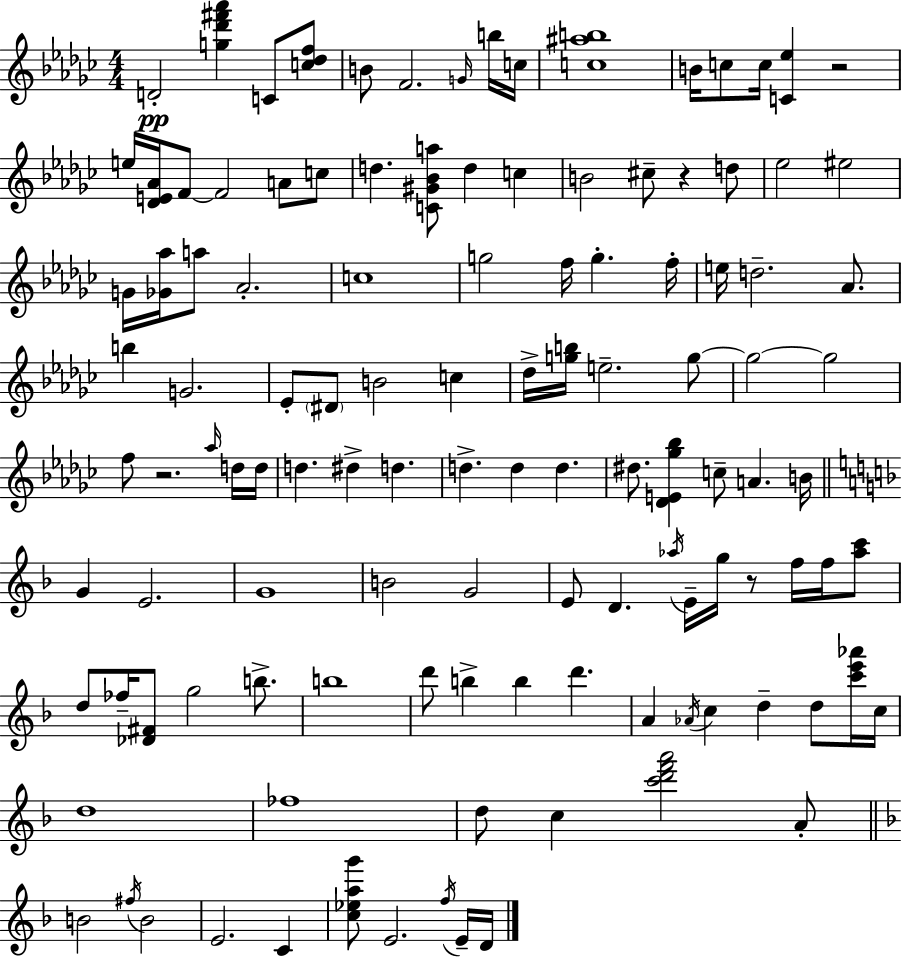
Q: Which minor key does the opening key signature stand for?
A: Eb minor